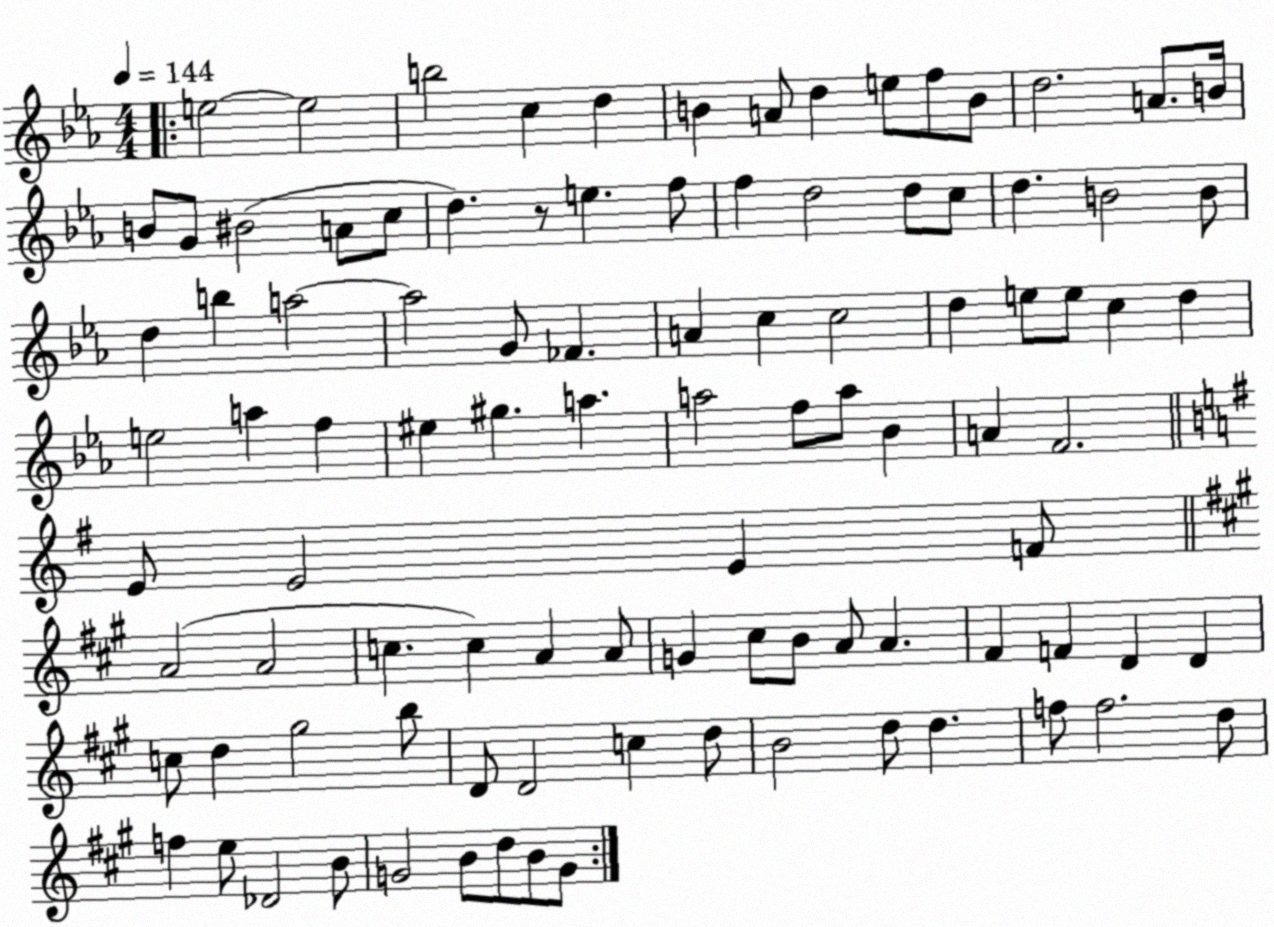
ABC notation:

X:1
T:
M:4/4
L:1/8
Q:1/4=144
K:Eb
|: =e4- =e4 | =b4 c2 d2 | =B2 =A d2 =e f =B | d6 =A3/2 =B/2 |
=B G (^B4 =A c | d3) z =e3 f | f2 d4 d c | d3 =B4 =B |
d2 =b2 =a4- | =a4 G _F3 | =A2 c2 c4 | d2 =e =e c2 d2 |
=e4 =a2 f2 | ^e2 ^g3 =a3 | =a4 f =a B2 | =A2 F6 ||
K:G
E E4 E2 =F ||
K:A
(A4 A4 | =c3 =c2) A2 A | =G2 c B A A3 | F2 =F2 D2 D2 |
=c d2 g4 b | D D4 =c2 d | B4 d d3 | =f =f6 d |
=f2 e _D4 B | =G4 B d B =G :|